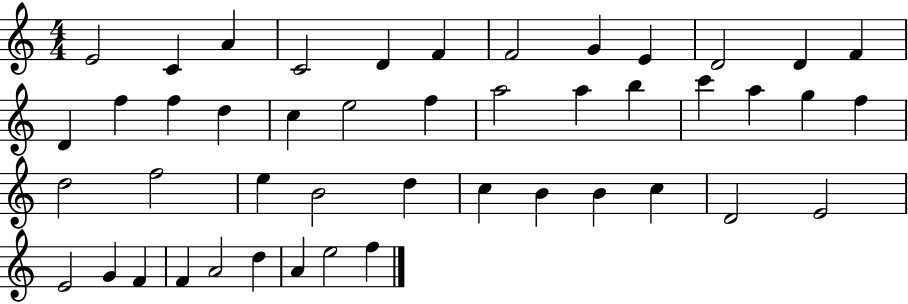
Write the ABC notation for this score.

X:1
T:
M:4/4
L:1/8
K:C
E4 C2 A2 | C4 D2 F2 | F4 G2 E2 | D4 D2 F2 |
D2 f2 f2 d2 | c2 e4 f2 | a4 a2 b2 | c'2 a2 g2 f2 |
d4 f4 | e2 B4 d2 | c2 B2 B2 c2 | D4 E4 |
E4 G2 F2 | F2 A4 d2 | A2 e4 f2 |]